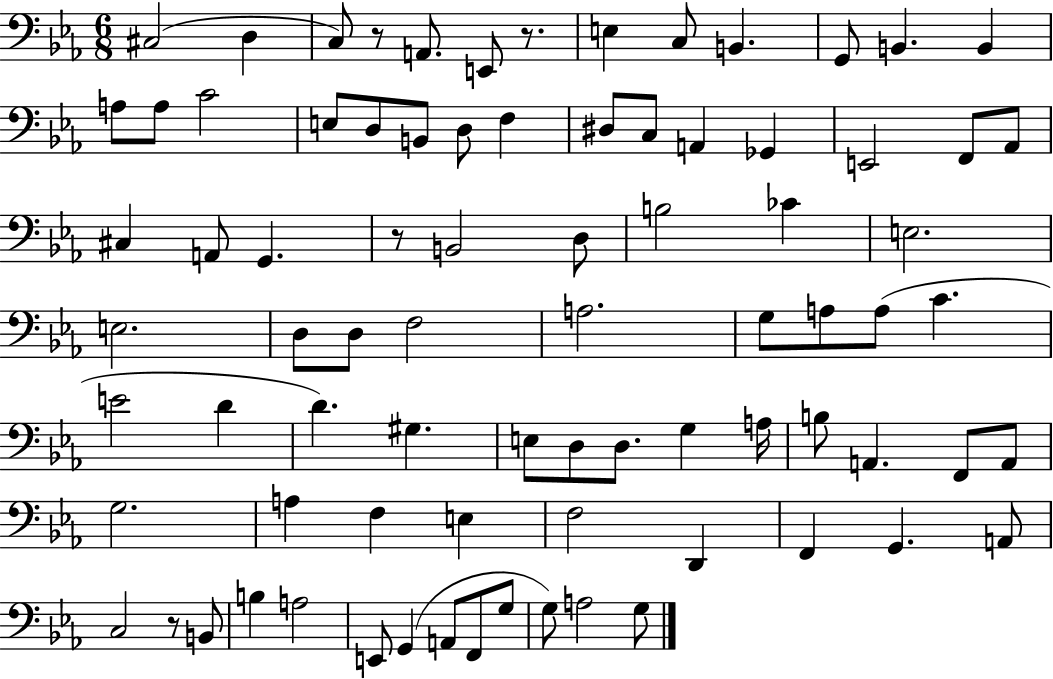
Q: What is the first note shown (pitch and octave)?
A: C#3